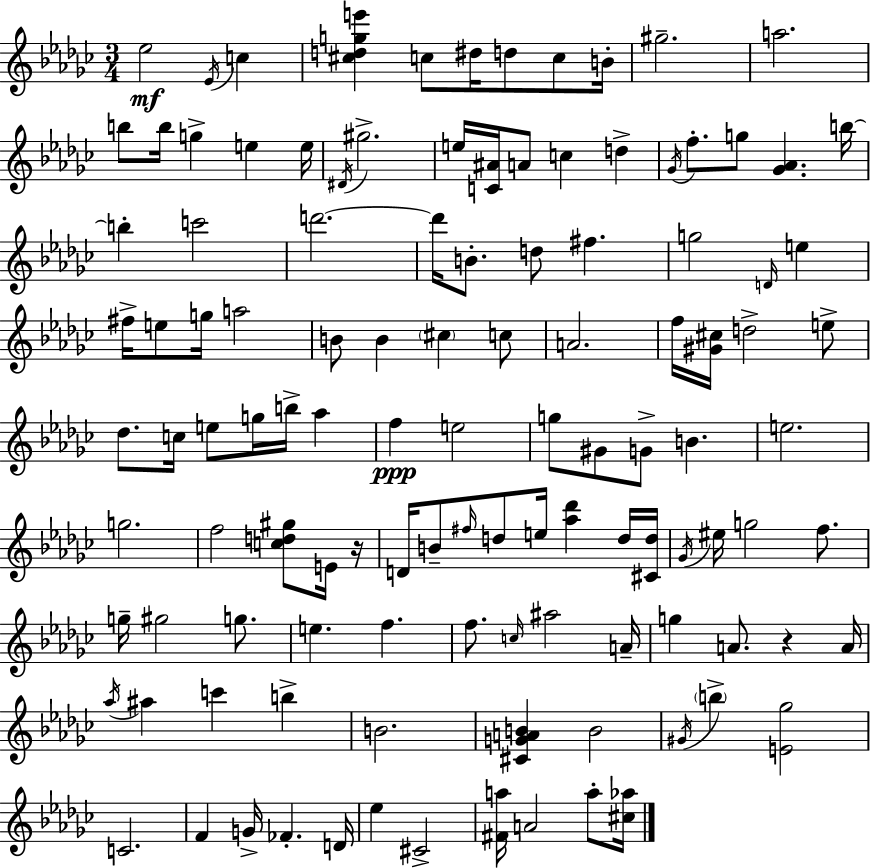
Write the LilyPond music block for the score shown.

{
  \clef treble
  \numericTimeSignature
  \time 3/4
  \key ees \minor
  ees''2\mf \acciaccatura { ees'16 } c''4 | <cis'' d'' g'' e'''>4 c''8 dis''16 d''8 c''8 b'16-. | gis''2.-- | a''2. | \break b''8 b''16 g''4-> e''4 e''16 | \acciaccatura { dis'16 } gis''2.-> | e''16 <c' ais'>16 a'8 c''4 d''4-> | \acciaccatura { ges'16 } f''8.-. g''8 <ges' aes'>4. b''16~ | \break b''4-. c'''2 | d'''2.~ | d'''16 b'8.-. d''8 fis''4. | g''2 \grace { d'16 } e''4 | \break fis''16-> e''8 g''16 a''2 | b'8 b'4 \parenthesize cis''4 c''8 | a'2. | f''16 <gis' cis''>16 d''2-> e''8-> | \break des''8. c''16 e''8 g''16 b''16-> aes''4 | f''4\ppp e''2 | g''8 gis'8 g'8-> b'4. | e''2. | \break g''2. | f''2 <c'' d'' gis''>8 e'16 r16 | d'16 b'8-- \grace { fis''16 } d''8 e''16 <aes'' des'''>4 d''16 <cis' d''>16 | \acciaccatura { ges'16 } eis''16 g''2 f''8. | \break g''16-- gis''2 g''8. | e''4. f''4. | f''8. \grace { c''16 } ais''2 a'16-- | g''4 a'8. r4 a'16 | \break \acciaccatura { aes''16 } ais''4 c'''4 b''4-> | b'2. | <cis' g' a' b'>4 b'2 | \acciaccatura { gis'16 } \parenthesize b''4-> <e' ges''>2 | \break c'2. | f'4 g'16-> fes'4.-. d'16 | ees''4 cis'2-> | <fis' a''>16 a'2 a''8-. <cis'' aes''>16 | \break \bar "|."
}